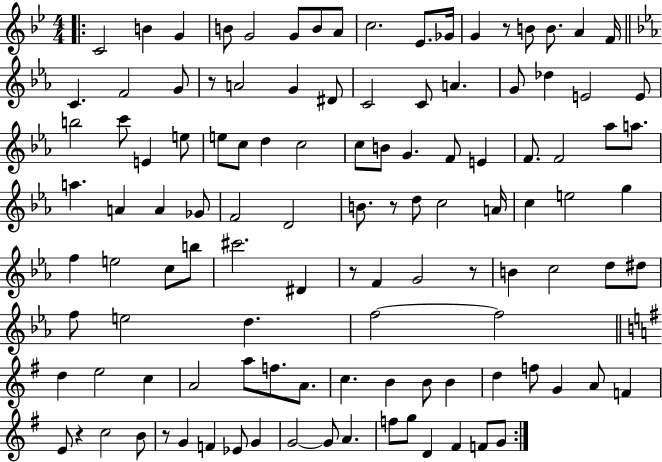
X:1
T:
M:4/4
L:1/8
K:Bb
|: C4 =B2 G2 | =B G4 G =B A | c6 E3/2 _G/2 | G2 z =B =B3/2 A2 F/2 ||
K:Eb
C3 F4 G | z =A4 G2 ^D | C4 C =A3 | G _d2 =E4 =E |
=b4 c' =E2 =e | =e c d2 c4 | c =B G3 F =E2 | F3/2 F4 a =a3/2 |
=a3 =A2 =A2 _G | F4 D4 | =B3/2 z d c4 =A/2 | c2 =e4 g2 |
f2 =e4 c =b | ^c'6 ^D2 | z F2 G4 z | =B2 c4 d ^d |
f =e4 d3 | f4- f4 ||
K:G
d2 e4 c2 | A4 a =f3/2 A3/2 | c3 B2 B B2 | d2 =f G2 A =F2 |
E z2 c4 B | z G2 =F2 _E G2 | G4- G A3 | =f g D2 ^F2 =F G :|